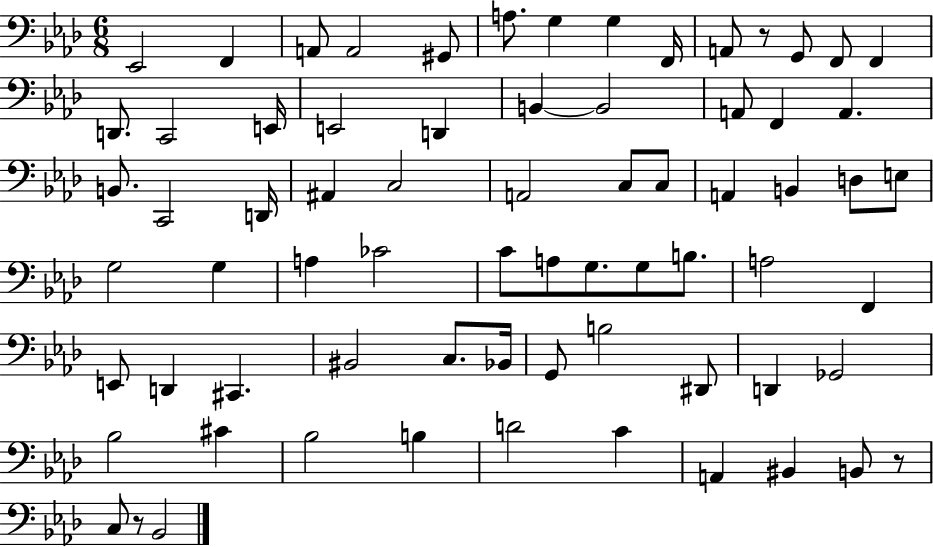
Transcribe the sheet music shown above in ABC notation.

X:1
T:
M:6/8
L:1/8
K:Ab clef=bass
E,,4 F,,2 | =A,, =A,,4 ^G,, | =A,3/2 G,2 G,2 F,,/2 | =A,, z G,, F,, F,,2 |
=D,,3/2 C,,4 =E,,/2 | =E,,4 =D,,2 | =B,,2- =B,,4 | =A,, F,,2 =A,,3 |
=B,,3/2 C,,4 =D,,/2 | ^A,,2 C,4 | =A,,4 C, C, | =A,,2 =B,,2 =D, =E, |
G,4 G,2 | =A,2 _C4 | C =A, G,3/2 G, =B,3/2 | =A,4 F,,2 |
=E,, =D,,2 ^C,,3 | ^B,,4 C,3/2 _B,,/2 | G,, =B,4 ^D,, | =D,,2 _G,,4 |
B,4 ^C2 | B,4 =B,2 | =D4 C2 | =A,,2 ^B,,2 =B,, z |
C, z B,,4 |]